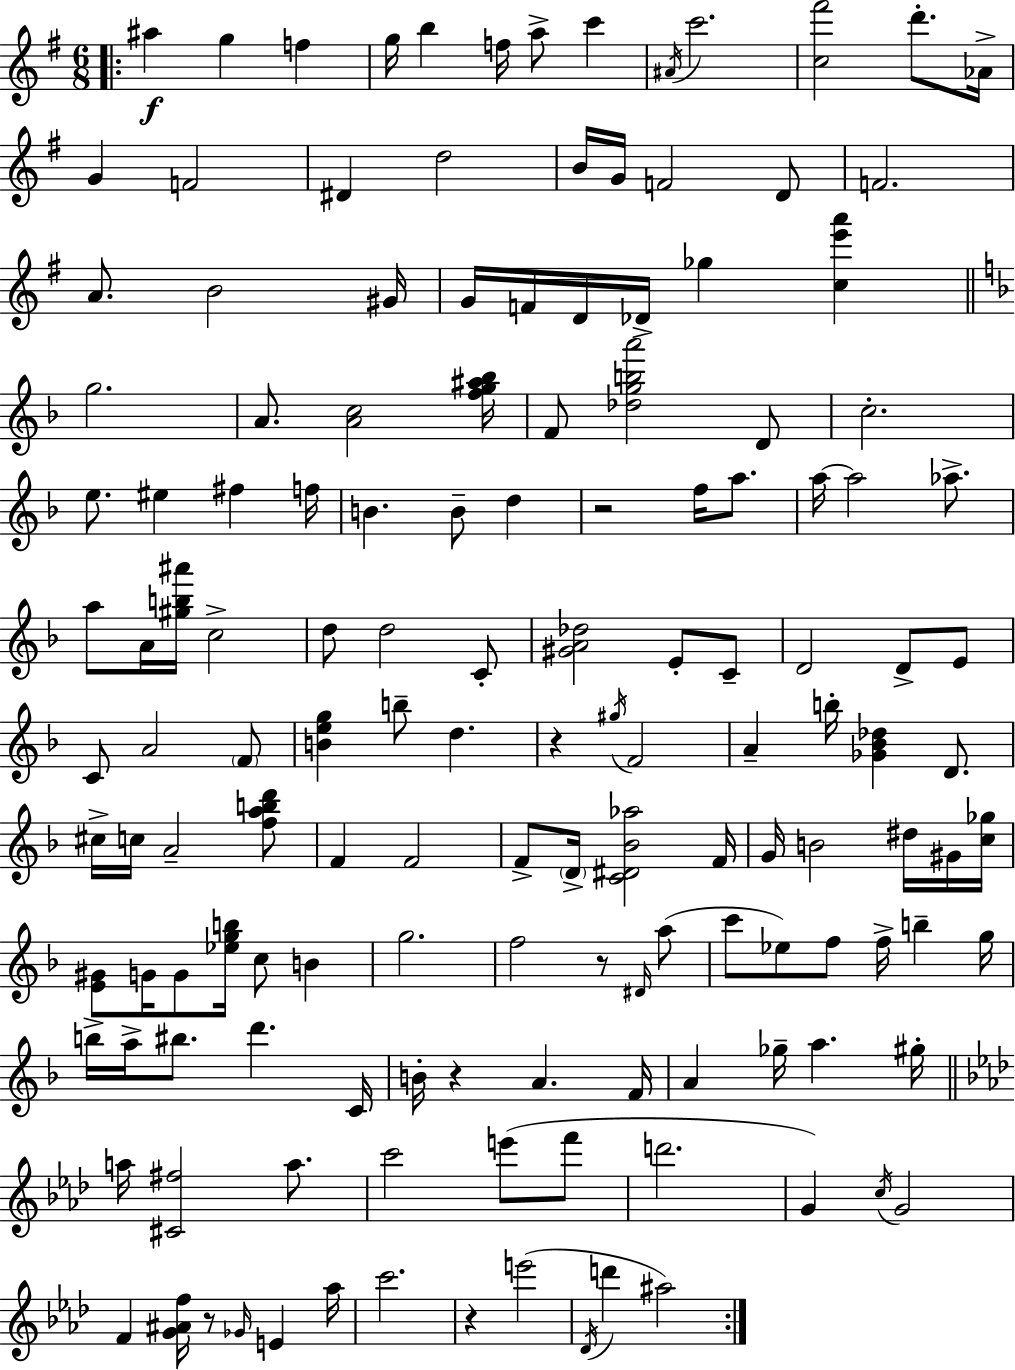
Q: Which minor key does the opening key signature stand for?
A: E minor